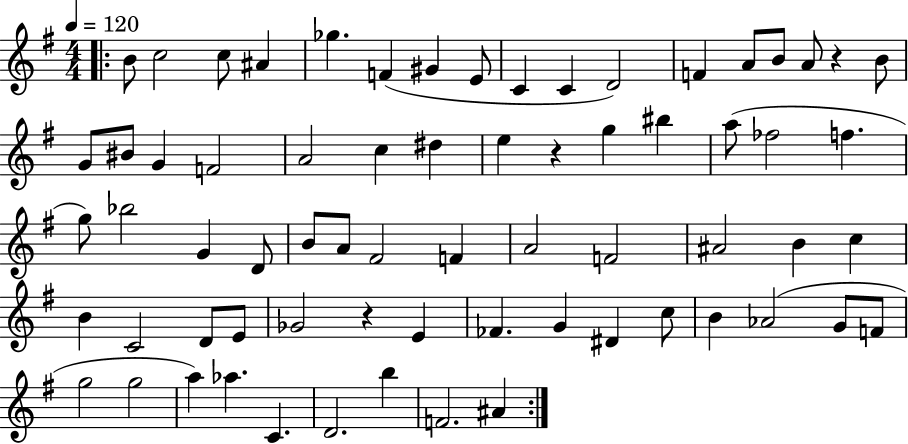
B4/e C5/h C5/e A#4/q Gb5/q. F4/q G#4/q E4/e C4/q C4/q D4/h F4/q A4/e B4/e A4/e R/q B4/e G4/e B#4/e G4/q F4/h A4/h C5/q D#5/q E5/q R/q G5/q B#5/q A5/e Fb5/h F5/q. G5/e Bb5/h G4/q D4/e B4/e A4/e F#4/h F4/q A4/h F4/h A#4/h B4/q C5/q B4/q C4/h D4/e E4/e Gb4/h R/q E4/q Fb4/q. G4/q D#4/q C5/e B4/q Ab4/h G4/e F4/e G5/h G5/h A5/q Ab5/q. C4/q. D4/h. B5/q F4/h. A#4/q